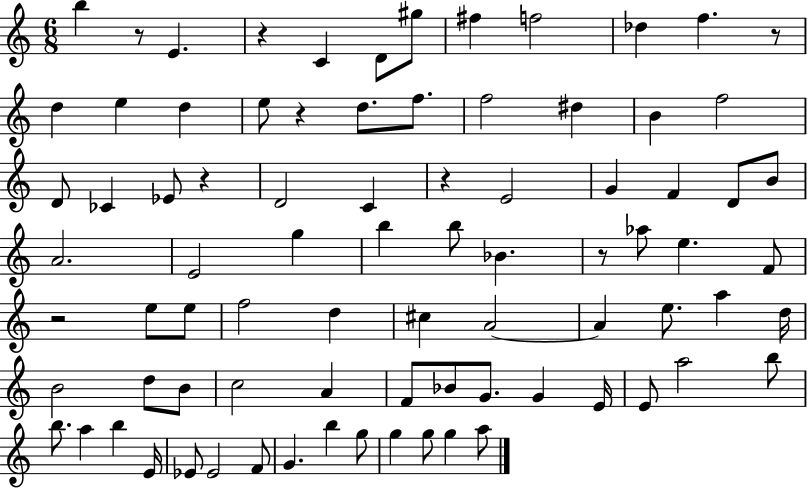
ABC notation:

X:1
T:
M:6/8
L:1/8
K:C
b2 z E3 | z2 C2 D ^g | ^f2 =f4 | _d2 f3 z |
d2 e2 d2 | e z2 d3/2 f3/2 | f4 ^d2 | B2 f4 |
D _C2 _E z2 | D4 C2 | z2 E4 | G2 F2 D B |
A6 | E4 g2 | b2 b _B3 | z _a e3 F |
z4 e e | f4 d2 | ^c2 A4- | A2 e3/2 a2 d/2 |
B4 d B | c4 A2 | F _B G3/2 G2 E/2 | E a4 b |
b3/2 a2 b2 E/2 | _E _E4 F | G3 b2 g | g2 g g2 a |]